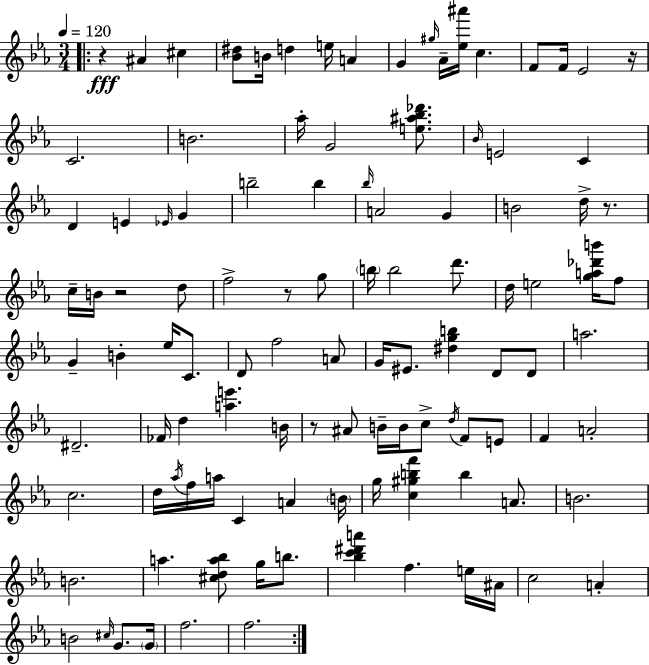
R/q A#4/q C#5/q [Bb4,D#5]/e B4/s D5/q E5/s A4/q G4/q {G#5/s} Ab4/s [Eb5,A#6]/s C5/q. F4/e F4/s Eb4/h R/s C4/h. B4/h. Ab5/s G4/h [E5,A#5,Bb5,Db6]/e. {Bb4/s} E4/h C4/q D4/q E4/q {Eb4/s} G4/q B5/h B5/q {Bb5/s} A4/h G4/q B4/h D5/s R/e. C5/s B4/s R/h D5/e F5/h R/e G5/e B5/s B5/h D6/e. D5/s E5/h [G5,A5,Db6,B6]/s F5/e G4/q B4/q Eb5/s C4/e. D4/e F5/h A4/e G4/s E#4/e. [D#5,G5,B5]/q D4/e D4/e A5/h. D#4/h. Fb4/s D5/q [A5,E6]/q. B4/s R/e A#4/e B4/s B4/s C5/e {D5/s} F4/e E4/e F4/q A4/h C5/h. D5/s {Ab5/s} F5/s A5/s C4/q A4/q B4/s G5/s [C5,G#5,B5,F6]/q B5/q A4/e. B4/h. B4/h. A5/q. [C#5,D5,A5,Bb5]/e G5/s B5/e. [Bb5,C6,D#6,A6]/q F5/q. E5/s A#4/s C5/h A4/q B4/h {C#5/s} G4/e. G4/s F5/h. F5/h.